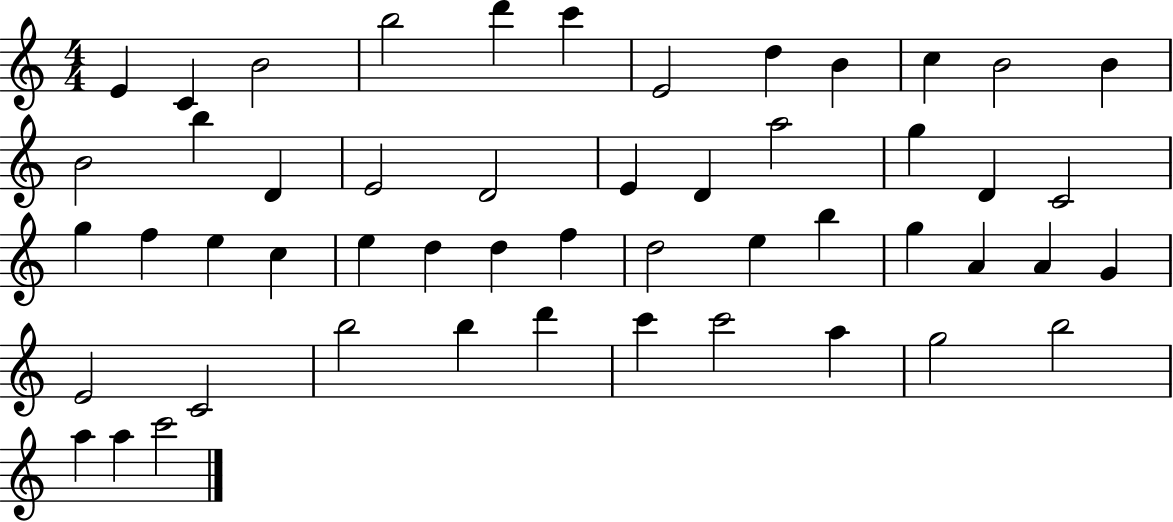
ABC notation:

X:1
T:
M:4/4
L:1/8
K:C
E2 C2 B4 | b4 d'2 c'2 | E4 d2 B2 | c2 B4 B2 |
B4 b2 D2 | E4 D4 | E2 D2 a4 | g2 D2 C4 |
g2 f2 e2 c2 | e2 d2 d2 f2 | d4 e2 b2 | g2 A2 A2 G2 |
E4 C4 | b4 b2 d'2 | c'2 c'4 a2 | g4 b4 |
a2 a2 c'4 |]